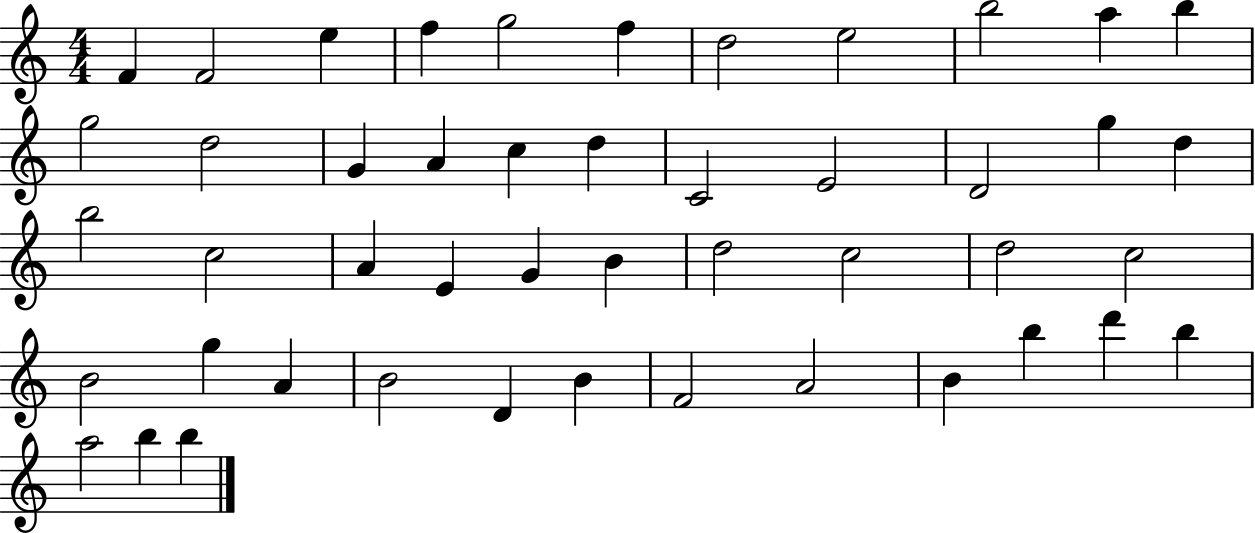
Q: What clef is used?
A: treble